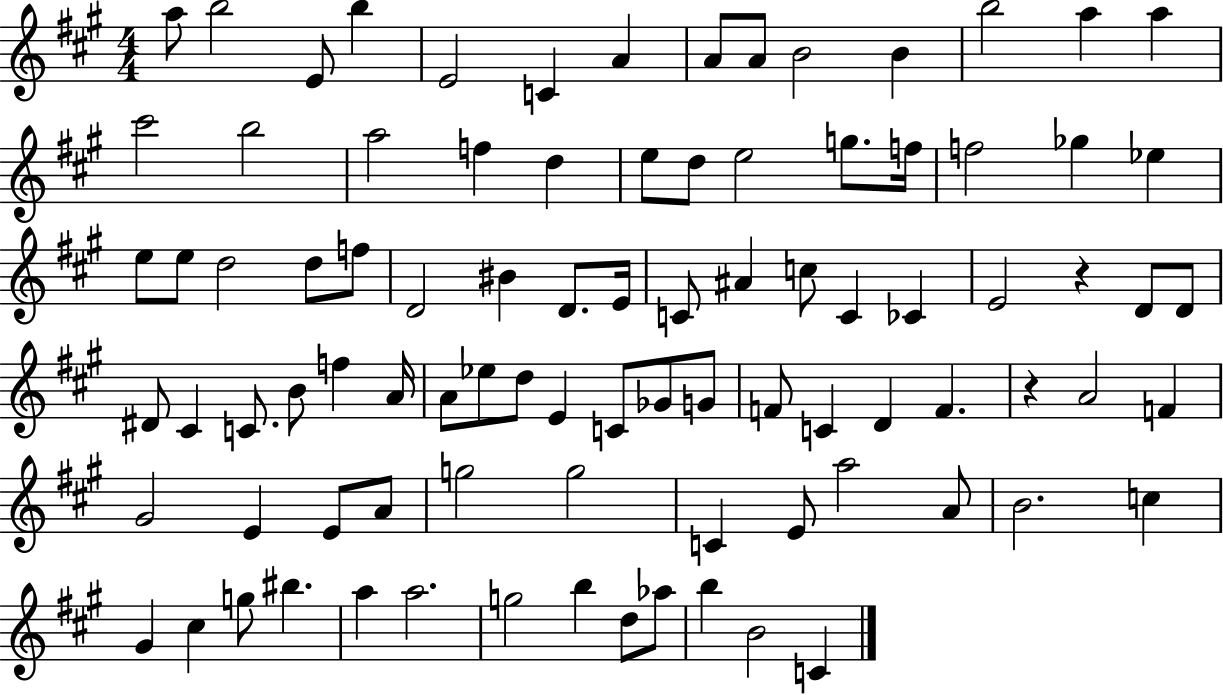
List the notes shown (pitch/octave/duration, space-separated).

A5/e B5/h E4/e B5/q E4/h C4/q A4/q A4/e A4/e B4/h B4/q B5/h A5/q A5/q C#6/h B5/h A5/h F5/q D5/q E5/e D5/e E5/h G5/e. F5/s F5/h Gb5/q Eb5/q E5/e E5/e D5/h D5/e F5/e D4/h B#4/q D4/e. E4/s C4/e A#4/q C5/e C4/q Cb4/q E4/h R/q D4/e D4/e D#4/e C#4/q C4/e. B4/e F5/q A4/s A4/e Eb5/e D5/e E4/q C4/e Gb4/e G4/e F4/e C4/q D4/q F4/q. R/q A4/h F4/q G#4/h E4/q E4/e A4/e G5/h G5/h C4/q E4/e A5/h A4/e B4/h. C5/q G#4/q C#5/q G5/e B#5/q. A5/q A5/h. G5/h B5/q D5/e Ab5/e B5/q B4/h C4/q